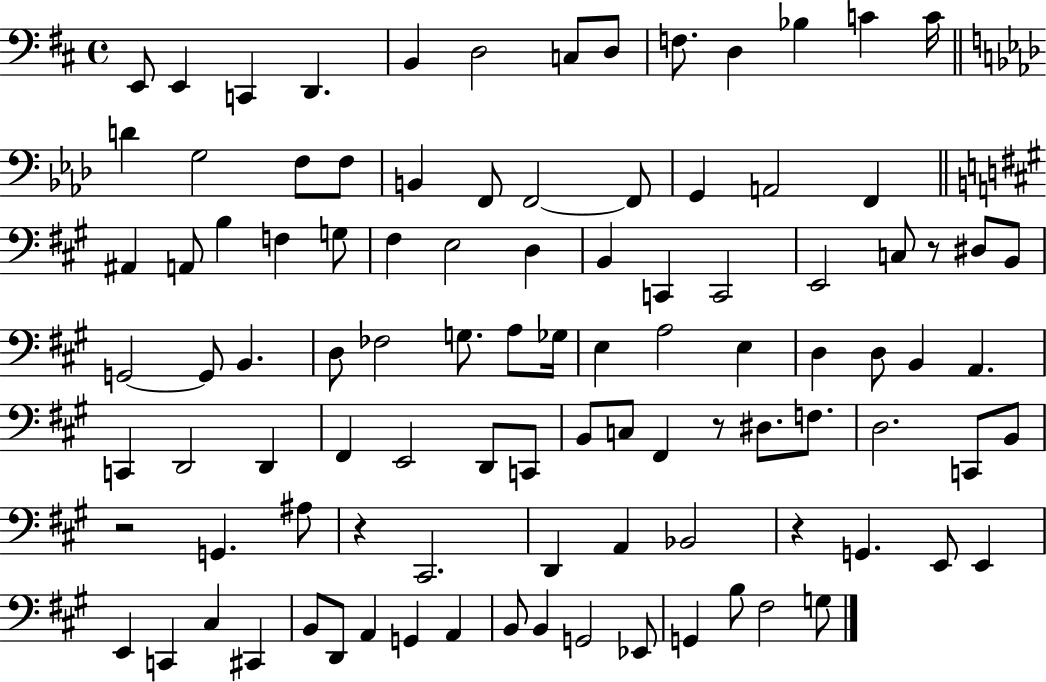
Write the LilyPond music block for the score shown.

{
  \clef bass
  \time 4/4
  \defaultTimeSignature
  \key d \major
  e,8 e,4 c,4 d,4. | b,4 d2 c8 d8 | f8. d4 bes4 c'4 c'16 | \bar "||" \break \key aes \major d'4 g2 f8 f8 | b,4 f,8 f,2~ f,8 | g,4 a,2 f,4 | \bar "||" \break \key a \major ais,4 a,8 b4 f4 g8 | fis4 e2 d4 | b,4 c,4 c,2 | e,2 c8 r8 dis8 b,8 | \break g,2~ g,8 b,4. | d8 fes2 g8. a8 ges16 | e4 a2 e4 | d4 d8 b,4 a,4. | \break c,4 d,2 d,4 | fis,4 e,2 d,8 c,8 | b,8 c8 fis,4 r8 dis8. f8. | d2. c,8 b,8 | \break r2 g,4. ais8 | r4 cis,2. | d,4 a,4 bes,2 | r4 g,4. e,8 e,4 | \break e,4 c,4 cis4 cis,4 | b,8 d,8 a,4 g,4 a,4 | b,8 b,4 g,2 ees,8 | g,4 b8 fis2 g8 | \break \bar "|."
}